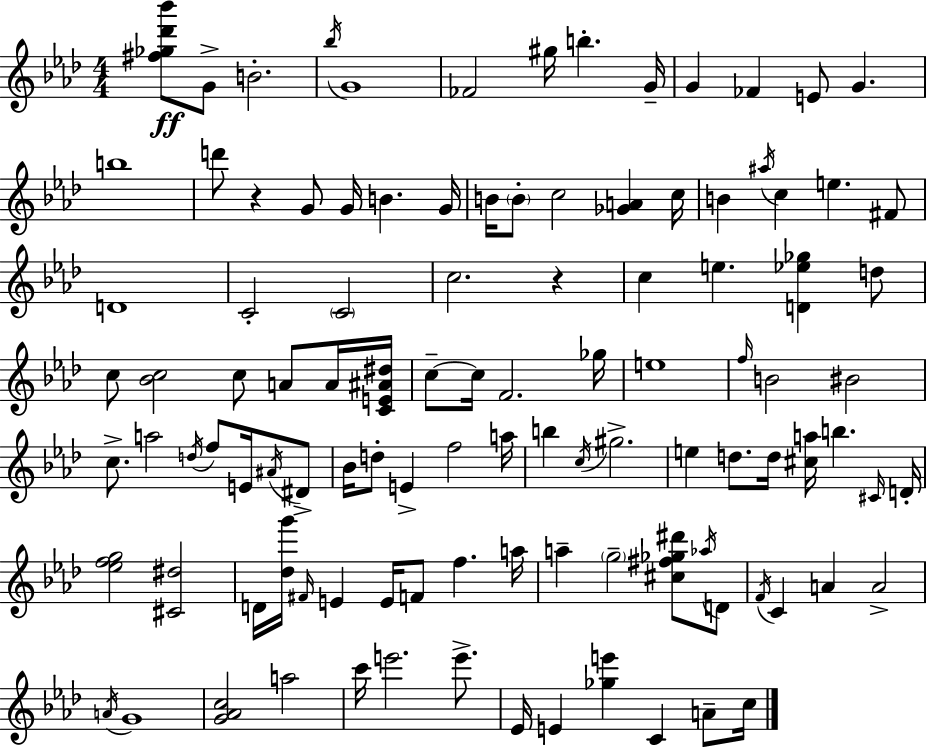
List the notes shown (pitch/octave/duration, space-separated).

[F#5,Gb5,Db6,Bb6]/e G4/e B4/h. {Bb5/s} G4/w Fb4/h G#5/s B5/q. G4/s G4/q Fb4/q E4/e G4/q. B5/w D6/e R/q G4/e G4/s B4/q. G4/s B4/s B4/e C5/h [Gb4,A4]/q C5/s B4/q {A#5/s} C5/q E5/q. F#4/e D4/w C4/h C4/h C5/h. R/q C5/q E5/q. [D4,Eb5,Gb5]/q D5/e C5/e [Bb4,C5]/h C5/e A4/e A4/s [C4,E4,A#4,D#5]/s C5/e C5/s F4/h. Gb5/s E5/w {F5/s} B4/h B#4/h C5/e. A5/h {D5/s} F5/e E4/s {A#4/s} D#4/e Bb4/s D5/e E4/q F5/h A5/s B5/q {C5/s} G#5/h. E5/q D5/e. D5/s [C#5,A5]/s B5/q. {C#4/s} D4/s [Eb5,F5,G5]/h [C#4,D#5]/h D4/s [Db5,G6]/s {F#4/s} E4/q E4/s F4/e F5/q. A5/s A5/q G5/h [C#5,F#5,Gb5,D#6]/e {Ab5/s} D4/e {F4/s} C4/q A4/q A4/h {A4/s} G4/w [G4,Ab4,C5]/h A5/h C6/s E6/h. E6/e. Eb4/s E4/q [Gb5,E6]/q C4/q A4/e C5/s